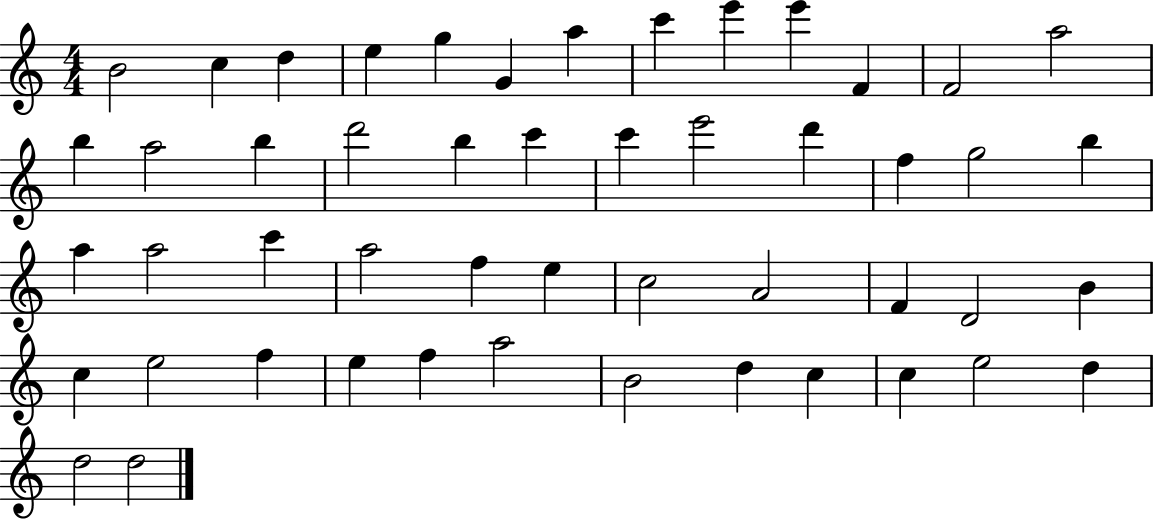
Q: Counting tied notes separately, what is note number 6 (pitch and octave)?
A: G4